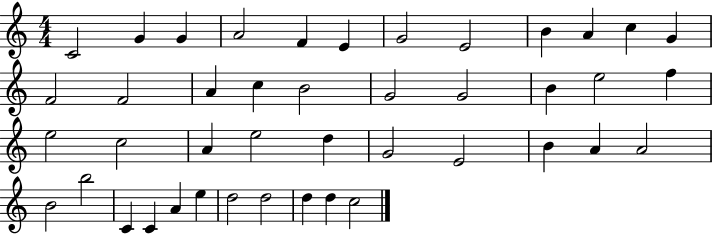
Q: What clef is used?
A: treble